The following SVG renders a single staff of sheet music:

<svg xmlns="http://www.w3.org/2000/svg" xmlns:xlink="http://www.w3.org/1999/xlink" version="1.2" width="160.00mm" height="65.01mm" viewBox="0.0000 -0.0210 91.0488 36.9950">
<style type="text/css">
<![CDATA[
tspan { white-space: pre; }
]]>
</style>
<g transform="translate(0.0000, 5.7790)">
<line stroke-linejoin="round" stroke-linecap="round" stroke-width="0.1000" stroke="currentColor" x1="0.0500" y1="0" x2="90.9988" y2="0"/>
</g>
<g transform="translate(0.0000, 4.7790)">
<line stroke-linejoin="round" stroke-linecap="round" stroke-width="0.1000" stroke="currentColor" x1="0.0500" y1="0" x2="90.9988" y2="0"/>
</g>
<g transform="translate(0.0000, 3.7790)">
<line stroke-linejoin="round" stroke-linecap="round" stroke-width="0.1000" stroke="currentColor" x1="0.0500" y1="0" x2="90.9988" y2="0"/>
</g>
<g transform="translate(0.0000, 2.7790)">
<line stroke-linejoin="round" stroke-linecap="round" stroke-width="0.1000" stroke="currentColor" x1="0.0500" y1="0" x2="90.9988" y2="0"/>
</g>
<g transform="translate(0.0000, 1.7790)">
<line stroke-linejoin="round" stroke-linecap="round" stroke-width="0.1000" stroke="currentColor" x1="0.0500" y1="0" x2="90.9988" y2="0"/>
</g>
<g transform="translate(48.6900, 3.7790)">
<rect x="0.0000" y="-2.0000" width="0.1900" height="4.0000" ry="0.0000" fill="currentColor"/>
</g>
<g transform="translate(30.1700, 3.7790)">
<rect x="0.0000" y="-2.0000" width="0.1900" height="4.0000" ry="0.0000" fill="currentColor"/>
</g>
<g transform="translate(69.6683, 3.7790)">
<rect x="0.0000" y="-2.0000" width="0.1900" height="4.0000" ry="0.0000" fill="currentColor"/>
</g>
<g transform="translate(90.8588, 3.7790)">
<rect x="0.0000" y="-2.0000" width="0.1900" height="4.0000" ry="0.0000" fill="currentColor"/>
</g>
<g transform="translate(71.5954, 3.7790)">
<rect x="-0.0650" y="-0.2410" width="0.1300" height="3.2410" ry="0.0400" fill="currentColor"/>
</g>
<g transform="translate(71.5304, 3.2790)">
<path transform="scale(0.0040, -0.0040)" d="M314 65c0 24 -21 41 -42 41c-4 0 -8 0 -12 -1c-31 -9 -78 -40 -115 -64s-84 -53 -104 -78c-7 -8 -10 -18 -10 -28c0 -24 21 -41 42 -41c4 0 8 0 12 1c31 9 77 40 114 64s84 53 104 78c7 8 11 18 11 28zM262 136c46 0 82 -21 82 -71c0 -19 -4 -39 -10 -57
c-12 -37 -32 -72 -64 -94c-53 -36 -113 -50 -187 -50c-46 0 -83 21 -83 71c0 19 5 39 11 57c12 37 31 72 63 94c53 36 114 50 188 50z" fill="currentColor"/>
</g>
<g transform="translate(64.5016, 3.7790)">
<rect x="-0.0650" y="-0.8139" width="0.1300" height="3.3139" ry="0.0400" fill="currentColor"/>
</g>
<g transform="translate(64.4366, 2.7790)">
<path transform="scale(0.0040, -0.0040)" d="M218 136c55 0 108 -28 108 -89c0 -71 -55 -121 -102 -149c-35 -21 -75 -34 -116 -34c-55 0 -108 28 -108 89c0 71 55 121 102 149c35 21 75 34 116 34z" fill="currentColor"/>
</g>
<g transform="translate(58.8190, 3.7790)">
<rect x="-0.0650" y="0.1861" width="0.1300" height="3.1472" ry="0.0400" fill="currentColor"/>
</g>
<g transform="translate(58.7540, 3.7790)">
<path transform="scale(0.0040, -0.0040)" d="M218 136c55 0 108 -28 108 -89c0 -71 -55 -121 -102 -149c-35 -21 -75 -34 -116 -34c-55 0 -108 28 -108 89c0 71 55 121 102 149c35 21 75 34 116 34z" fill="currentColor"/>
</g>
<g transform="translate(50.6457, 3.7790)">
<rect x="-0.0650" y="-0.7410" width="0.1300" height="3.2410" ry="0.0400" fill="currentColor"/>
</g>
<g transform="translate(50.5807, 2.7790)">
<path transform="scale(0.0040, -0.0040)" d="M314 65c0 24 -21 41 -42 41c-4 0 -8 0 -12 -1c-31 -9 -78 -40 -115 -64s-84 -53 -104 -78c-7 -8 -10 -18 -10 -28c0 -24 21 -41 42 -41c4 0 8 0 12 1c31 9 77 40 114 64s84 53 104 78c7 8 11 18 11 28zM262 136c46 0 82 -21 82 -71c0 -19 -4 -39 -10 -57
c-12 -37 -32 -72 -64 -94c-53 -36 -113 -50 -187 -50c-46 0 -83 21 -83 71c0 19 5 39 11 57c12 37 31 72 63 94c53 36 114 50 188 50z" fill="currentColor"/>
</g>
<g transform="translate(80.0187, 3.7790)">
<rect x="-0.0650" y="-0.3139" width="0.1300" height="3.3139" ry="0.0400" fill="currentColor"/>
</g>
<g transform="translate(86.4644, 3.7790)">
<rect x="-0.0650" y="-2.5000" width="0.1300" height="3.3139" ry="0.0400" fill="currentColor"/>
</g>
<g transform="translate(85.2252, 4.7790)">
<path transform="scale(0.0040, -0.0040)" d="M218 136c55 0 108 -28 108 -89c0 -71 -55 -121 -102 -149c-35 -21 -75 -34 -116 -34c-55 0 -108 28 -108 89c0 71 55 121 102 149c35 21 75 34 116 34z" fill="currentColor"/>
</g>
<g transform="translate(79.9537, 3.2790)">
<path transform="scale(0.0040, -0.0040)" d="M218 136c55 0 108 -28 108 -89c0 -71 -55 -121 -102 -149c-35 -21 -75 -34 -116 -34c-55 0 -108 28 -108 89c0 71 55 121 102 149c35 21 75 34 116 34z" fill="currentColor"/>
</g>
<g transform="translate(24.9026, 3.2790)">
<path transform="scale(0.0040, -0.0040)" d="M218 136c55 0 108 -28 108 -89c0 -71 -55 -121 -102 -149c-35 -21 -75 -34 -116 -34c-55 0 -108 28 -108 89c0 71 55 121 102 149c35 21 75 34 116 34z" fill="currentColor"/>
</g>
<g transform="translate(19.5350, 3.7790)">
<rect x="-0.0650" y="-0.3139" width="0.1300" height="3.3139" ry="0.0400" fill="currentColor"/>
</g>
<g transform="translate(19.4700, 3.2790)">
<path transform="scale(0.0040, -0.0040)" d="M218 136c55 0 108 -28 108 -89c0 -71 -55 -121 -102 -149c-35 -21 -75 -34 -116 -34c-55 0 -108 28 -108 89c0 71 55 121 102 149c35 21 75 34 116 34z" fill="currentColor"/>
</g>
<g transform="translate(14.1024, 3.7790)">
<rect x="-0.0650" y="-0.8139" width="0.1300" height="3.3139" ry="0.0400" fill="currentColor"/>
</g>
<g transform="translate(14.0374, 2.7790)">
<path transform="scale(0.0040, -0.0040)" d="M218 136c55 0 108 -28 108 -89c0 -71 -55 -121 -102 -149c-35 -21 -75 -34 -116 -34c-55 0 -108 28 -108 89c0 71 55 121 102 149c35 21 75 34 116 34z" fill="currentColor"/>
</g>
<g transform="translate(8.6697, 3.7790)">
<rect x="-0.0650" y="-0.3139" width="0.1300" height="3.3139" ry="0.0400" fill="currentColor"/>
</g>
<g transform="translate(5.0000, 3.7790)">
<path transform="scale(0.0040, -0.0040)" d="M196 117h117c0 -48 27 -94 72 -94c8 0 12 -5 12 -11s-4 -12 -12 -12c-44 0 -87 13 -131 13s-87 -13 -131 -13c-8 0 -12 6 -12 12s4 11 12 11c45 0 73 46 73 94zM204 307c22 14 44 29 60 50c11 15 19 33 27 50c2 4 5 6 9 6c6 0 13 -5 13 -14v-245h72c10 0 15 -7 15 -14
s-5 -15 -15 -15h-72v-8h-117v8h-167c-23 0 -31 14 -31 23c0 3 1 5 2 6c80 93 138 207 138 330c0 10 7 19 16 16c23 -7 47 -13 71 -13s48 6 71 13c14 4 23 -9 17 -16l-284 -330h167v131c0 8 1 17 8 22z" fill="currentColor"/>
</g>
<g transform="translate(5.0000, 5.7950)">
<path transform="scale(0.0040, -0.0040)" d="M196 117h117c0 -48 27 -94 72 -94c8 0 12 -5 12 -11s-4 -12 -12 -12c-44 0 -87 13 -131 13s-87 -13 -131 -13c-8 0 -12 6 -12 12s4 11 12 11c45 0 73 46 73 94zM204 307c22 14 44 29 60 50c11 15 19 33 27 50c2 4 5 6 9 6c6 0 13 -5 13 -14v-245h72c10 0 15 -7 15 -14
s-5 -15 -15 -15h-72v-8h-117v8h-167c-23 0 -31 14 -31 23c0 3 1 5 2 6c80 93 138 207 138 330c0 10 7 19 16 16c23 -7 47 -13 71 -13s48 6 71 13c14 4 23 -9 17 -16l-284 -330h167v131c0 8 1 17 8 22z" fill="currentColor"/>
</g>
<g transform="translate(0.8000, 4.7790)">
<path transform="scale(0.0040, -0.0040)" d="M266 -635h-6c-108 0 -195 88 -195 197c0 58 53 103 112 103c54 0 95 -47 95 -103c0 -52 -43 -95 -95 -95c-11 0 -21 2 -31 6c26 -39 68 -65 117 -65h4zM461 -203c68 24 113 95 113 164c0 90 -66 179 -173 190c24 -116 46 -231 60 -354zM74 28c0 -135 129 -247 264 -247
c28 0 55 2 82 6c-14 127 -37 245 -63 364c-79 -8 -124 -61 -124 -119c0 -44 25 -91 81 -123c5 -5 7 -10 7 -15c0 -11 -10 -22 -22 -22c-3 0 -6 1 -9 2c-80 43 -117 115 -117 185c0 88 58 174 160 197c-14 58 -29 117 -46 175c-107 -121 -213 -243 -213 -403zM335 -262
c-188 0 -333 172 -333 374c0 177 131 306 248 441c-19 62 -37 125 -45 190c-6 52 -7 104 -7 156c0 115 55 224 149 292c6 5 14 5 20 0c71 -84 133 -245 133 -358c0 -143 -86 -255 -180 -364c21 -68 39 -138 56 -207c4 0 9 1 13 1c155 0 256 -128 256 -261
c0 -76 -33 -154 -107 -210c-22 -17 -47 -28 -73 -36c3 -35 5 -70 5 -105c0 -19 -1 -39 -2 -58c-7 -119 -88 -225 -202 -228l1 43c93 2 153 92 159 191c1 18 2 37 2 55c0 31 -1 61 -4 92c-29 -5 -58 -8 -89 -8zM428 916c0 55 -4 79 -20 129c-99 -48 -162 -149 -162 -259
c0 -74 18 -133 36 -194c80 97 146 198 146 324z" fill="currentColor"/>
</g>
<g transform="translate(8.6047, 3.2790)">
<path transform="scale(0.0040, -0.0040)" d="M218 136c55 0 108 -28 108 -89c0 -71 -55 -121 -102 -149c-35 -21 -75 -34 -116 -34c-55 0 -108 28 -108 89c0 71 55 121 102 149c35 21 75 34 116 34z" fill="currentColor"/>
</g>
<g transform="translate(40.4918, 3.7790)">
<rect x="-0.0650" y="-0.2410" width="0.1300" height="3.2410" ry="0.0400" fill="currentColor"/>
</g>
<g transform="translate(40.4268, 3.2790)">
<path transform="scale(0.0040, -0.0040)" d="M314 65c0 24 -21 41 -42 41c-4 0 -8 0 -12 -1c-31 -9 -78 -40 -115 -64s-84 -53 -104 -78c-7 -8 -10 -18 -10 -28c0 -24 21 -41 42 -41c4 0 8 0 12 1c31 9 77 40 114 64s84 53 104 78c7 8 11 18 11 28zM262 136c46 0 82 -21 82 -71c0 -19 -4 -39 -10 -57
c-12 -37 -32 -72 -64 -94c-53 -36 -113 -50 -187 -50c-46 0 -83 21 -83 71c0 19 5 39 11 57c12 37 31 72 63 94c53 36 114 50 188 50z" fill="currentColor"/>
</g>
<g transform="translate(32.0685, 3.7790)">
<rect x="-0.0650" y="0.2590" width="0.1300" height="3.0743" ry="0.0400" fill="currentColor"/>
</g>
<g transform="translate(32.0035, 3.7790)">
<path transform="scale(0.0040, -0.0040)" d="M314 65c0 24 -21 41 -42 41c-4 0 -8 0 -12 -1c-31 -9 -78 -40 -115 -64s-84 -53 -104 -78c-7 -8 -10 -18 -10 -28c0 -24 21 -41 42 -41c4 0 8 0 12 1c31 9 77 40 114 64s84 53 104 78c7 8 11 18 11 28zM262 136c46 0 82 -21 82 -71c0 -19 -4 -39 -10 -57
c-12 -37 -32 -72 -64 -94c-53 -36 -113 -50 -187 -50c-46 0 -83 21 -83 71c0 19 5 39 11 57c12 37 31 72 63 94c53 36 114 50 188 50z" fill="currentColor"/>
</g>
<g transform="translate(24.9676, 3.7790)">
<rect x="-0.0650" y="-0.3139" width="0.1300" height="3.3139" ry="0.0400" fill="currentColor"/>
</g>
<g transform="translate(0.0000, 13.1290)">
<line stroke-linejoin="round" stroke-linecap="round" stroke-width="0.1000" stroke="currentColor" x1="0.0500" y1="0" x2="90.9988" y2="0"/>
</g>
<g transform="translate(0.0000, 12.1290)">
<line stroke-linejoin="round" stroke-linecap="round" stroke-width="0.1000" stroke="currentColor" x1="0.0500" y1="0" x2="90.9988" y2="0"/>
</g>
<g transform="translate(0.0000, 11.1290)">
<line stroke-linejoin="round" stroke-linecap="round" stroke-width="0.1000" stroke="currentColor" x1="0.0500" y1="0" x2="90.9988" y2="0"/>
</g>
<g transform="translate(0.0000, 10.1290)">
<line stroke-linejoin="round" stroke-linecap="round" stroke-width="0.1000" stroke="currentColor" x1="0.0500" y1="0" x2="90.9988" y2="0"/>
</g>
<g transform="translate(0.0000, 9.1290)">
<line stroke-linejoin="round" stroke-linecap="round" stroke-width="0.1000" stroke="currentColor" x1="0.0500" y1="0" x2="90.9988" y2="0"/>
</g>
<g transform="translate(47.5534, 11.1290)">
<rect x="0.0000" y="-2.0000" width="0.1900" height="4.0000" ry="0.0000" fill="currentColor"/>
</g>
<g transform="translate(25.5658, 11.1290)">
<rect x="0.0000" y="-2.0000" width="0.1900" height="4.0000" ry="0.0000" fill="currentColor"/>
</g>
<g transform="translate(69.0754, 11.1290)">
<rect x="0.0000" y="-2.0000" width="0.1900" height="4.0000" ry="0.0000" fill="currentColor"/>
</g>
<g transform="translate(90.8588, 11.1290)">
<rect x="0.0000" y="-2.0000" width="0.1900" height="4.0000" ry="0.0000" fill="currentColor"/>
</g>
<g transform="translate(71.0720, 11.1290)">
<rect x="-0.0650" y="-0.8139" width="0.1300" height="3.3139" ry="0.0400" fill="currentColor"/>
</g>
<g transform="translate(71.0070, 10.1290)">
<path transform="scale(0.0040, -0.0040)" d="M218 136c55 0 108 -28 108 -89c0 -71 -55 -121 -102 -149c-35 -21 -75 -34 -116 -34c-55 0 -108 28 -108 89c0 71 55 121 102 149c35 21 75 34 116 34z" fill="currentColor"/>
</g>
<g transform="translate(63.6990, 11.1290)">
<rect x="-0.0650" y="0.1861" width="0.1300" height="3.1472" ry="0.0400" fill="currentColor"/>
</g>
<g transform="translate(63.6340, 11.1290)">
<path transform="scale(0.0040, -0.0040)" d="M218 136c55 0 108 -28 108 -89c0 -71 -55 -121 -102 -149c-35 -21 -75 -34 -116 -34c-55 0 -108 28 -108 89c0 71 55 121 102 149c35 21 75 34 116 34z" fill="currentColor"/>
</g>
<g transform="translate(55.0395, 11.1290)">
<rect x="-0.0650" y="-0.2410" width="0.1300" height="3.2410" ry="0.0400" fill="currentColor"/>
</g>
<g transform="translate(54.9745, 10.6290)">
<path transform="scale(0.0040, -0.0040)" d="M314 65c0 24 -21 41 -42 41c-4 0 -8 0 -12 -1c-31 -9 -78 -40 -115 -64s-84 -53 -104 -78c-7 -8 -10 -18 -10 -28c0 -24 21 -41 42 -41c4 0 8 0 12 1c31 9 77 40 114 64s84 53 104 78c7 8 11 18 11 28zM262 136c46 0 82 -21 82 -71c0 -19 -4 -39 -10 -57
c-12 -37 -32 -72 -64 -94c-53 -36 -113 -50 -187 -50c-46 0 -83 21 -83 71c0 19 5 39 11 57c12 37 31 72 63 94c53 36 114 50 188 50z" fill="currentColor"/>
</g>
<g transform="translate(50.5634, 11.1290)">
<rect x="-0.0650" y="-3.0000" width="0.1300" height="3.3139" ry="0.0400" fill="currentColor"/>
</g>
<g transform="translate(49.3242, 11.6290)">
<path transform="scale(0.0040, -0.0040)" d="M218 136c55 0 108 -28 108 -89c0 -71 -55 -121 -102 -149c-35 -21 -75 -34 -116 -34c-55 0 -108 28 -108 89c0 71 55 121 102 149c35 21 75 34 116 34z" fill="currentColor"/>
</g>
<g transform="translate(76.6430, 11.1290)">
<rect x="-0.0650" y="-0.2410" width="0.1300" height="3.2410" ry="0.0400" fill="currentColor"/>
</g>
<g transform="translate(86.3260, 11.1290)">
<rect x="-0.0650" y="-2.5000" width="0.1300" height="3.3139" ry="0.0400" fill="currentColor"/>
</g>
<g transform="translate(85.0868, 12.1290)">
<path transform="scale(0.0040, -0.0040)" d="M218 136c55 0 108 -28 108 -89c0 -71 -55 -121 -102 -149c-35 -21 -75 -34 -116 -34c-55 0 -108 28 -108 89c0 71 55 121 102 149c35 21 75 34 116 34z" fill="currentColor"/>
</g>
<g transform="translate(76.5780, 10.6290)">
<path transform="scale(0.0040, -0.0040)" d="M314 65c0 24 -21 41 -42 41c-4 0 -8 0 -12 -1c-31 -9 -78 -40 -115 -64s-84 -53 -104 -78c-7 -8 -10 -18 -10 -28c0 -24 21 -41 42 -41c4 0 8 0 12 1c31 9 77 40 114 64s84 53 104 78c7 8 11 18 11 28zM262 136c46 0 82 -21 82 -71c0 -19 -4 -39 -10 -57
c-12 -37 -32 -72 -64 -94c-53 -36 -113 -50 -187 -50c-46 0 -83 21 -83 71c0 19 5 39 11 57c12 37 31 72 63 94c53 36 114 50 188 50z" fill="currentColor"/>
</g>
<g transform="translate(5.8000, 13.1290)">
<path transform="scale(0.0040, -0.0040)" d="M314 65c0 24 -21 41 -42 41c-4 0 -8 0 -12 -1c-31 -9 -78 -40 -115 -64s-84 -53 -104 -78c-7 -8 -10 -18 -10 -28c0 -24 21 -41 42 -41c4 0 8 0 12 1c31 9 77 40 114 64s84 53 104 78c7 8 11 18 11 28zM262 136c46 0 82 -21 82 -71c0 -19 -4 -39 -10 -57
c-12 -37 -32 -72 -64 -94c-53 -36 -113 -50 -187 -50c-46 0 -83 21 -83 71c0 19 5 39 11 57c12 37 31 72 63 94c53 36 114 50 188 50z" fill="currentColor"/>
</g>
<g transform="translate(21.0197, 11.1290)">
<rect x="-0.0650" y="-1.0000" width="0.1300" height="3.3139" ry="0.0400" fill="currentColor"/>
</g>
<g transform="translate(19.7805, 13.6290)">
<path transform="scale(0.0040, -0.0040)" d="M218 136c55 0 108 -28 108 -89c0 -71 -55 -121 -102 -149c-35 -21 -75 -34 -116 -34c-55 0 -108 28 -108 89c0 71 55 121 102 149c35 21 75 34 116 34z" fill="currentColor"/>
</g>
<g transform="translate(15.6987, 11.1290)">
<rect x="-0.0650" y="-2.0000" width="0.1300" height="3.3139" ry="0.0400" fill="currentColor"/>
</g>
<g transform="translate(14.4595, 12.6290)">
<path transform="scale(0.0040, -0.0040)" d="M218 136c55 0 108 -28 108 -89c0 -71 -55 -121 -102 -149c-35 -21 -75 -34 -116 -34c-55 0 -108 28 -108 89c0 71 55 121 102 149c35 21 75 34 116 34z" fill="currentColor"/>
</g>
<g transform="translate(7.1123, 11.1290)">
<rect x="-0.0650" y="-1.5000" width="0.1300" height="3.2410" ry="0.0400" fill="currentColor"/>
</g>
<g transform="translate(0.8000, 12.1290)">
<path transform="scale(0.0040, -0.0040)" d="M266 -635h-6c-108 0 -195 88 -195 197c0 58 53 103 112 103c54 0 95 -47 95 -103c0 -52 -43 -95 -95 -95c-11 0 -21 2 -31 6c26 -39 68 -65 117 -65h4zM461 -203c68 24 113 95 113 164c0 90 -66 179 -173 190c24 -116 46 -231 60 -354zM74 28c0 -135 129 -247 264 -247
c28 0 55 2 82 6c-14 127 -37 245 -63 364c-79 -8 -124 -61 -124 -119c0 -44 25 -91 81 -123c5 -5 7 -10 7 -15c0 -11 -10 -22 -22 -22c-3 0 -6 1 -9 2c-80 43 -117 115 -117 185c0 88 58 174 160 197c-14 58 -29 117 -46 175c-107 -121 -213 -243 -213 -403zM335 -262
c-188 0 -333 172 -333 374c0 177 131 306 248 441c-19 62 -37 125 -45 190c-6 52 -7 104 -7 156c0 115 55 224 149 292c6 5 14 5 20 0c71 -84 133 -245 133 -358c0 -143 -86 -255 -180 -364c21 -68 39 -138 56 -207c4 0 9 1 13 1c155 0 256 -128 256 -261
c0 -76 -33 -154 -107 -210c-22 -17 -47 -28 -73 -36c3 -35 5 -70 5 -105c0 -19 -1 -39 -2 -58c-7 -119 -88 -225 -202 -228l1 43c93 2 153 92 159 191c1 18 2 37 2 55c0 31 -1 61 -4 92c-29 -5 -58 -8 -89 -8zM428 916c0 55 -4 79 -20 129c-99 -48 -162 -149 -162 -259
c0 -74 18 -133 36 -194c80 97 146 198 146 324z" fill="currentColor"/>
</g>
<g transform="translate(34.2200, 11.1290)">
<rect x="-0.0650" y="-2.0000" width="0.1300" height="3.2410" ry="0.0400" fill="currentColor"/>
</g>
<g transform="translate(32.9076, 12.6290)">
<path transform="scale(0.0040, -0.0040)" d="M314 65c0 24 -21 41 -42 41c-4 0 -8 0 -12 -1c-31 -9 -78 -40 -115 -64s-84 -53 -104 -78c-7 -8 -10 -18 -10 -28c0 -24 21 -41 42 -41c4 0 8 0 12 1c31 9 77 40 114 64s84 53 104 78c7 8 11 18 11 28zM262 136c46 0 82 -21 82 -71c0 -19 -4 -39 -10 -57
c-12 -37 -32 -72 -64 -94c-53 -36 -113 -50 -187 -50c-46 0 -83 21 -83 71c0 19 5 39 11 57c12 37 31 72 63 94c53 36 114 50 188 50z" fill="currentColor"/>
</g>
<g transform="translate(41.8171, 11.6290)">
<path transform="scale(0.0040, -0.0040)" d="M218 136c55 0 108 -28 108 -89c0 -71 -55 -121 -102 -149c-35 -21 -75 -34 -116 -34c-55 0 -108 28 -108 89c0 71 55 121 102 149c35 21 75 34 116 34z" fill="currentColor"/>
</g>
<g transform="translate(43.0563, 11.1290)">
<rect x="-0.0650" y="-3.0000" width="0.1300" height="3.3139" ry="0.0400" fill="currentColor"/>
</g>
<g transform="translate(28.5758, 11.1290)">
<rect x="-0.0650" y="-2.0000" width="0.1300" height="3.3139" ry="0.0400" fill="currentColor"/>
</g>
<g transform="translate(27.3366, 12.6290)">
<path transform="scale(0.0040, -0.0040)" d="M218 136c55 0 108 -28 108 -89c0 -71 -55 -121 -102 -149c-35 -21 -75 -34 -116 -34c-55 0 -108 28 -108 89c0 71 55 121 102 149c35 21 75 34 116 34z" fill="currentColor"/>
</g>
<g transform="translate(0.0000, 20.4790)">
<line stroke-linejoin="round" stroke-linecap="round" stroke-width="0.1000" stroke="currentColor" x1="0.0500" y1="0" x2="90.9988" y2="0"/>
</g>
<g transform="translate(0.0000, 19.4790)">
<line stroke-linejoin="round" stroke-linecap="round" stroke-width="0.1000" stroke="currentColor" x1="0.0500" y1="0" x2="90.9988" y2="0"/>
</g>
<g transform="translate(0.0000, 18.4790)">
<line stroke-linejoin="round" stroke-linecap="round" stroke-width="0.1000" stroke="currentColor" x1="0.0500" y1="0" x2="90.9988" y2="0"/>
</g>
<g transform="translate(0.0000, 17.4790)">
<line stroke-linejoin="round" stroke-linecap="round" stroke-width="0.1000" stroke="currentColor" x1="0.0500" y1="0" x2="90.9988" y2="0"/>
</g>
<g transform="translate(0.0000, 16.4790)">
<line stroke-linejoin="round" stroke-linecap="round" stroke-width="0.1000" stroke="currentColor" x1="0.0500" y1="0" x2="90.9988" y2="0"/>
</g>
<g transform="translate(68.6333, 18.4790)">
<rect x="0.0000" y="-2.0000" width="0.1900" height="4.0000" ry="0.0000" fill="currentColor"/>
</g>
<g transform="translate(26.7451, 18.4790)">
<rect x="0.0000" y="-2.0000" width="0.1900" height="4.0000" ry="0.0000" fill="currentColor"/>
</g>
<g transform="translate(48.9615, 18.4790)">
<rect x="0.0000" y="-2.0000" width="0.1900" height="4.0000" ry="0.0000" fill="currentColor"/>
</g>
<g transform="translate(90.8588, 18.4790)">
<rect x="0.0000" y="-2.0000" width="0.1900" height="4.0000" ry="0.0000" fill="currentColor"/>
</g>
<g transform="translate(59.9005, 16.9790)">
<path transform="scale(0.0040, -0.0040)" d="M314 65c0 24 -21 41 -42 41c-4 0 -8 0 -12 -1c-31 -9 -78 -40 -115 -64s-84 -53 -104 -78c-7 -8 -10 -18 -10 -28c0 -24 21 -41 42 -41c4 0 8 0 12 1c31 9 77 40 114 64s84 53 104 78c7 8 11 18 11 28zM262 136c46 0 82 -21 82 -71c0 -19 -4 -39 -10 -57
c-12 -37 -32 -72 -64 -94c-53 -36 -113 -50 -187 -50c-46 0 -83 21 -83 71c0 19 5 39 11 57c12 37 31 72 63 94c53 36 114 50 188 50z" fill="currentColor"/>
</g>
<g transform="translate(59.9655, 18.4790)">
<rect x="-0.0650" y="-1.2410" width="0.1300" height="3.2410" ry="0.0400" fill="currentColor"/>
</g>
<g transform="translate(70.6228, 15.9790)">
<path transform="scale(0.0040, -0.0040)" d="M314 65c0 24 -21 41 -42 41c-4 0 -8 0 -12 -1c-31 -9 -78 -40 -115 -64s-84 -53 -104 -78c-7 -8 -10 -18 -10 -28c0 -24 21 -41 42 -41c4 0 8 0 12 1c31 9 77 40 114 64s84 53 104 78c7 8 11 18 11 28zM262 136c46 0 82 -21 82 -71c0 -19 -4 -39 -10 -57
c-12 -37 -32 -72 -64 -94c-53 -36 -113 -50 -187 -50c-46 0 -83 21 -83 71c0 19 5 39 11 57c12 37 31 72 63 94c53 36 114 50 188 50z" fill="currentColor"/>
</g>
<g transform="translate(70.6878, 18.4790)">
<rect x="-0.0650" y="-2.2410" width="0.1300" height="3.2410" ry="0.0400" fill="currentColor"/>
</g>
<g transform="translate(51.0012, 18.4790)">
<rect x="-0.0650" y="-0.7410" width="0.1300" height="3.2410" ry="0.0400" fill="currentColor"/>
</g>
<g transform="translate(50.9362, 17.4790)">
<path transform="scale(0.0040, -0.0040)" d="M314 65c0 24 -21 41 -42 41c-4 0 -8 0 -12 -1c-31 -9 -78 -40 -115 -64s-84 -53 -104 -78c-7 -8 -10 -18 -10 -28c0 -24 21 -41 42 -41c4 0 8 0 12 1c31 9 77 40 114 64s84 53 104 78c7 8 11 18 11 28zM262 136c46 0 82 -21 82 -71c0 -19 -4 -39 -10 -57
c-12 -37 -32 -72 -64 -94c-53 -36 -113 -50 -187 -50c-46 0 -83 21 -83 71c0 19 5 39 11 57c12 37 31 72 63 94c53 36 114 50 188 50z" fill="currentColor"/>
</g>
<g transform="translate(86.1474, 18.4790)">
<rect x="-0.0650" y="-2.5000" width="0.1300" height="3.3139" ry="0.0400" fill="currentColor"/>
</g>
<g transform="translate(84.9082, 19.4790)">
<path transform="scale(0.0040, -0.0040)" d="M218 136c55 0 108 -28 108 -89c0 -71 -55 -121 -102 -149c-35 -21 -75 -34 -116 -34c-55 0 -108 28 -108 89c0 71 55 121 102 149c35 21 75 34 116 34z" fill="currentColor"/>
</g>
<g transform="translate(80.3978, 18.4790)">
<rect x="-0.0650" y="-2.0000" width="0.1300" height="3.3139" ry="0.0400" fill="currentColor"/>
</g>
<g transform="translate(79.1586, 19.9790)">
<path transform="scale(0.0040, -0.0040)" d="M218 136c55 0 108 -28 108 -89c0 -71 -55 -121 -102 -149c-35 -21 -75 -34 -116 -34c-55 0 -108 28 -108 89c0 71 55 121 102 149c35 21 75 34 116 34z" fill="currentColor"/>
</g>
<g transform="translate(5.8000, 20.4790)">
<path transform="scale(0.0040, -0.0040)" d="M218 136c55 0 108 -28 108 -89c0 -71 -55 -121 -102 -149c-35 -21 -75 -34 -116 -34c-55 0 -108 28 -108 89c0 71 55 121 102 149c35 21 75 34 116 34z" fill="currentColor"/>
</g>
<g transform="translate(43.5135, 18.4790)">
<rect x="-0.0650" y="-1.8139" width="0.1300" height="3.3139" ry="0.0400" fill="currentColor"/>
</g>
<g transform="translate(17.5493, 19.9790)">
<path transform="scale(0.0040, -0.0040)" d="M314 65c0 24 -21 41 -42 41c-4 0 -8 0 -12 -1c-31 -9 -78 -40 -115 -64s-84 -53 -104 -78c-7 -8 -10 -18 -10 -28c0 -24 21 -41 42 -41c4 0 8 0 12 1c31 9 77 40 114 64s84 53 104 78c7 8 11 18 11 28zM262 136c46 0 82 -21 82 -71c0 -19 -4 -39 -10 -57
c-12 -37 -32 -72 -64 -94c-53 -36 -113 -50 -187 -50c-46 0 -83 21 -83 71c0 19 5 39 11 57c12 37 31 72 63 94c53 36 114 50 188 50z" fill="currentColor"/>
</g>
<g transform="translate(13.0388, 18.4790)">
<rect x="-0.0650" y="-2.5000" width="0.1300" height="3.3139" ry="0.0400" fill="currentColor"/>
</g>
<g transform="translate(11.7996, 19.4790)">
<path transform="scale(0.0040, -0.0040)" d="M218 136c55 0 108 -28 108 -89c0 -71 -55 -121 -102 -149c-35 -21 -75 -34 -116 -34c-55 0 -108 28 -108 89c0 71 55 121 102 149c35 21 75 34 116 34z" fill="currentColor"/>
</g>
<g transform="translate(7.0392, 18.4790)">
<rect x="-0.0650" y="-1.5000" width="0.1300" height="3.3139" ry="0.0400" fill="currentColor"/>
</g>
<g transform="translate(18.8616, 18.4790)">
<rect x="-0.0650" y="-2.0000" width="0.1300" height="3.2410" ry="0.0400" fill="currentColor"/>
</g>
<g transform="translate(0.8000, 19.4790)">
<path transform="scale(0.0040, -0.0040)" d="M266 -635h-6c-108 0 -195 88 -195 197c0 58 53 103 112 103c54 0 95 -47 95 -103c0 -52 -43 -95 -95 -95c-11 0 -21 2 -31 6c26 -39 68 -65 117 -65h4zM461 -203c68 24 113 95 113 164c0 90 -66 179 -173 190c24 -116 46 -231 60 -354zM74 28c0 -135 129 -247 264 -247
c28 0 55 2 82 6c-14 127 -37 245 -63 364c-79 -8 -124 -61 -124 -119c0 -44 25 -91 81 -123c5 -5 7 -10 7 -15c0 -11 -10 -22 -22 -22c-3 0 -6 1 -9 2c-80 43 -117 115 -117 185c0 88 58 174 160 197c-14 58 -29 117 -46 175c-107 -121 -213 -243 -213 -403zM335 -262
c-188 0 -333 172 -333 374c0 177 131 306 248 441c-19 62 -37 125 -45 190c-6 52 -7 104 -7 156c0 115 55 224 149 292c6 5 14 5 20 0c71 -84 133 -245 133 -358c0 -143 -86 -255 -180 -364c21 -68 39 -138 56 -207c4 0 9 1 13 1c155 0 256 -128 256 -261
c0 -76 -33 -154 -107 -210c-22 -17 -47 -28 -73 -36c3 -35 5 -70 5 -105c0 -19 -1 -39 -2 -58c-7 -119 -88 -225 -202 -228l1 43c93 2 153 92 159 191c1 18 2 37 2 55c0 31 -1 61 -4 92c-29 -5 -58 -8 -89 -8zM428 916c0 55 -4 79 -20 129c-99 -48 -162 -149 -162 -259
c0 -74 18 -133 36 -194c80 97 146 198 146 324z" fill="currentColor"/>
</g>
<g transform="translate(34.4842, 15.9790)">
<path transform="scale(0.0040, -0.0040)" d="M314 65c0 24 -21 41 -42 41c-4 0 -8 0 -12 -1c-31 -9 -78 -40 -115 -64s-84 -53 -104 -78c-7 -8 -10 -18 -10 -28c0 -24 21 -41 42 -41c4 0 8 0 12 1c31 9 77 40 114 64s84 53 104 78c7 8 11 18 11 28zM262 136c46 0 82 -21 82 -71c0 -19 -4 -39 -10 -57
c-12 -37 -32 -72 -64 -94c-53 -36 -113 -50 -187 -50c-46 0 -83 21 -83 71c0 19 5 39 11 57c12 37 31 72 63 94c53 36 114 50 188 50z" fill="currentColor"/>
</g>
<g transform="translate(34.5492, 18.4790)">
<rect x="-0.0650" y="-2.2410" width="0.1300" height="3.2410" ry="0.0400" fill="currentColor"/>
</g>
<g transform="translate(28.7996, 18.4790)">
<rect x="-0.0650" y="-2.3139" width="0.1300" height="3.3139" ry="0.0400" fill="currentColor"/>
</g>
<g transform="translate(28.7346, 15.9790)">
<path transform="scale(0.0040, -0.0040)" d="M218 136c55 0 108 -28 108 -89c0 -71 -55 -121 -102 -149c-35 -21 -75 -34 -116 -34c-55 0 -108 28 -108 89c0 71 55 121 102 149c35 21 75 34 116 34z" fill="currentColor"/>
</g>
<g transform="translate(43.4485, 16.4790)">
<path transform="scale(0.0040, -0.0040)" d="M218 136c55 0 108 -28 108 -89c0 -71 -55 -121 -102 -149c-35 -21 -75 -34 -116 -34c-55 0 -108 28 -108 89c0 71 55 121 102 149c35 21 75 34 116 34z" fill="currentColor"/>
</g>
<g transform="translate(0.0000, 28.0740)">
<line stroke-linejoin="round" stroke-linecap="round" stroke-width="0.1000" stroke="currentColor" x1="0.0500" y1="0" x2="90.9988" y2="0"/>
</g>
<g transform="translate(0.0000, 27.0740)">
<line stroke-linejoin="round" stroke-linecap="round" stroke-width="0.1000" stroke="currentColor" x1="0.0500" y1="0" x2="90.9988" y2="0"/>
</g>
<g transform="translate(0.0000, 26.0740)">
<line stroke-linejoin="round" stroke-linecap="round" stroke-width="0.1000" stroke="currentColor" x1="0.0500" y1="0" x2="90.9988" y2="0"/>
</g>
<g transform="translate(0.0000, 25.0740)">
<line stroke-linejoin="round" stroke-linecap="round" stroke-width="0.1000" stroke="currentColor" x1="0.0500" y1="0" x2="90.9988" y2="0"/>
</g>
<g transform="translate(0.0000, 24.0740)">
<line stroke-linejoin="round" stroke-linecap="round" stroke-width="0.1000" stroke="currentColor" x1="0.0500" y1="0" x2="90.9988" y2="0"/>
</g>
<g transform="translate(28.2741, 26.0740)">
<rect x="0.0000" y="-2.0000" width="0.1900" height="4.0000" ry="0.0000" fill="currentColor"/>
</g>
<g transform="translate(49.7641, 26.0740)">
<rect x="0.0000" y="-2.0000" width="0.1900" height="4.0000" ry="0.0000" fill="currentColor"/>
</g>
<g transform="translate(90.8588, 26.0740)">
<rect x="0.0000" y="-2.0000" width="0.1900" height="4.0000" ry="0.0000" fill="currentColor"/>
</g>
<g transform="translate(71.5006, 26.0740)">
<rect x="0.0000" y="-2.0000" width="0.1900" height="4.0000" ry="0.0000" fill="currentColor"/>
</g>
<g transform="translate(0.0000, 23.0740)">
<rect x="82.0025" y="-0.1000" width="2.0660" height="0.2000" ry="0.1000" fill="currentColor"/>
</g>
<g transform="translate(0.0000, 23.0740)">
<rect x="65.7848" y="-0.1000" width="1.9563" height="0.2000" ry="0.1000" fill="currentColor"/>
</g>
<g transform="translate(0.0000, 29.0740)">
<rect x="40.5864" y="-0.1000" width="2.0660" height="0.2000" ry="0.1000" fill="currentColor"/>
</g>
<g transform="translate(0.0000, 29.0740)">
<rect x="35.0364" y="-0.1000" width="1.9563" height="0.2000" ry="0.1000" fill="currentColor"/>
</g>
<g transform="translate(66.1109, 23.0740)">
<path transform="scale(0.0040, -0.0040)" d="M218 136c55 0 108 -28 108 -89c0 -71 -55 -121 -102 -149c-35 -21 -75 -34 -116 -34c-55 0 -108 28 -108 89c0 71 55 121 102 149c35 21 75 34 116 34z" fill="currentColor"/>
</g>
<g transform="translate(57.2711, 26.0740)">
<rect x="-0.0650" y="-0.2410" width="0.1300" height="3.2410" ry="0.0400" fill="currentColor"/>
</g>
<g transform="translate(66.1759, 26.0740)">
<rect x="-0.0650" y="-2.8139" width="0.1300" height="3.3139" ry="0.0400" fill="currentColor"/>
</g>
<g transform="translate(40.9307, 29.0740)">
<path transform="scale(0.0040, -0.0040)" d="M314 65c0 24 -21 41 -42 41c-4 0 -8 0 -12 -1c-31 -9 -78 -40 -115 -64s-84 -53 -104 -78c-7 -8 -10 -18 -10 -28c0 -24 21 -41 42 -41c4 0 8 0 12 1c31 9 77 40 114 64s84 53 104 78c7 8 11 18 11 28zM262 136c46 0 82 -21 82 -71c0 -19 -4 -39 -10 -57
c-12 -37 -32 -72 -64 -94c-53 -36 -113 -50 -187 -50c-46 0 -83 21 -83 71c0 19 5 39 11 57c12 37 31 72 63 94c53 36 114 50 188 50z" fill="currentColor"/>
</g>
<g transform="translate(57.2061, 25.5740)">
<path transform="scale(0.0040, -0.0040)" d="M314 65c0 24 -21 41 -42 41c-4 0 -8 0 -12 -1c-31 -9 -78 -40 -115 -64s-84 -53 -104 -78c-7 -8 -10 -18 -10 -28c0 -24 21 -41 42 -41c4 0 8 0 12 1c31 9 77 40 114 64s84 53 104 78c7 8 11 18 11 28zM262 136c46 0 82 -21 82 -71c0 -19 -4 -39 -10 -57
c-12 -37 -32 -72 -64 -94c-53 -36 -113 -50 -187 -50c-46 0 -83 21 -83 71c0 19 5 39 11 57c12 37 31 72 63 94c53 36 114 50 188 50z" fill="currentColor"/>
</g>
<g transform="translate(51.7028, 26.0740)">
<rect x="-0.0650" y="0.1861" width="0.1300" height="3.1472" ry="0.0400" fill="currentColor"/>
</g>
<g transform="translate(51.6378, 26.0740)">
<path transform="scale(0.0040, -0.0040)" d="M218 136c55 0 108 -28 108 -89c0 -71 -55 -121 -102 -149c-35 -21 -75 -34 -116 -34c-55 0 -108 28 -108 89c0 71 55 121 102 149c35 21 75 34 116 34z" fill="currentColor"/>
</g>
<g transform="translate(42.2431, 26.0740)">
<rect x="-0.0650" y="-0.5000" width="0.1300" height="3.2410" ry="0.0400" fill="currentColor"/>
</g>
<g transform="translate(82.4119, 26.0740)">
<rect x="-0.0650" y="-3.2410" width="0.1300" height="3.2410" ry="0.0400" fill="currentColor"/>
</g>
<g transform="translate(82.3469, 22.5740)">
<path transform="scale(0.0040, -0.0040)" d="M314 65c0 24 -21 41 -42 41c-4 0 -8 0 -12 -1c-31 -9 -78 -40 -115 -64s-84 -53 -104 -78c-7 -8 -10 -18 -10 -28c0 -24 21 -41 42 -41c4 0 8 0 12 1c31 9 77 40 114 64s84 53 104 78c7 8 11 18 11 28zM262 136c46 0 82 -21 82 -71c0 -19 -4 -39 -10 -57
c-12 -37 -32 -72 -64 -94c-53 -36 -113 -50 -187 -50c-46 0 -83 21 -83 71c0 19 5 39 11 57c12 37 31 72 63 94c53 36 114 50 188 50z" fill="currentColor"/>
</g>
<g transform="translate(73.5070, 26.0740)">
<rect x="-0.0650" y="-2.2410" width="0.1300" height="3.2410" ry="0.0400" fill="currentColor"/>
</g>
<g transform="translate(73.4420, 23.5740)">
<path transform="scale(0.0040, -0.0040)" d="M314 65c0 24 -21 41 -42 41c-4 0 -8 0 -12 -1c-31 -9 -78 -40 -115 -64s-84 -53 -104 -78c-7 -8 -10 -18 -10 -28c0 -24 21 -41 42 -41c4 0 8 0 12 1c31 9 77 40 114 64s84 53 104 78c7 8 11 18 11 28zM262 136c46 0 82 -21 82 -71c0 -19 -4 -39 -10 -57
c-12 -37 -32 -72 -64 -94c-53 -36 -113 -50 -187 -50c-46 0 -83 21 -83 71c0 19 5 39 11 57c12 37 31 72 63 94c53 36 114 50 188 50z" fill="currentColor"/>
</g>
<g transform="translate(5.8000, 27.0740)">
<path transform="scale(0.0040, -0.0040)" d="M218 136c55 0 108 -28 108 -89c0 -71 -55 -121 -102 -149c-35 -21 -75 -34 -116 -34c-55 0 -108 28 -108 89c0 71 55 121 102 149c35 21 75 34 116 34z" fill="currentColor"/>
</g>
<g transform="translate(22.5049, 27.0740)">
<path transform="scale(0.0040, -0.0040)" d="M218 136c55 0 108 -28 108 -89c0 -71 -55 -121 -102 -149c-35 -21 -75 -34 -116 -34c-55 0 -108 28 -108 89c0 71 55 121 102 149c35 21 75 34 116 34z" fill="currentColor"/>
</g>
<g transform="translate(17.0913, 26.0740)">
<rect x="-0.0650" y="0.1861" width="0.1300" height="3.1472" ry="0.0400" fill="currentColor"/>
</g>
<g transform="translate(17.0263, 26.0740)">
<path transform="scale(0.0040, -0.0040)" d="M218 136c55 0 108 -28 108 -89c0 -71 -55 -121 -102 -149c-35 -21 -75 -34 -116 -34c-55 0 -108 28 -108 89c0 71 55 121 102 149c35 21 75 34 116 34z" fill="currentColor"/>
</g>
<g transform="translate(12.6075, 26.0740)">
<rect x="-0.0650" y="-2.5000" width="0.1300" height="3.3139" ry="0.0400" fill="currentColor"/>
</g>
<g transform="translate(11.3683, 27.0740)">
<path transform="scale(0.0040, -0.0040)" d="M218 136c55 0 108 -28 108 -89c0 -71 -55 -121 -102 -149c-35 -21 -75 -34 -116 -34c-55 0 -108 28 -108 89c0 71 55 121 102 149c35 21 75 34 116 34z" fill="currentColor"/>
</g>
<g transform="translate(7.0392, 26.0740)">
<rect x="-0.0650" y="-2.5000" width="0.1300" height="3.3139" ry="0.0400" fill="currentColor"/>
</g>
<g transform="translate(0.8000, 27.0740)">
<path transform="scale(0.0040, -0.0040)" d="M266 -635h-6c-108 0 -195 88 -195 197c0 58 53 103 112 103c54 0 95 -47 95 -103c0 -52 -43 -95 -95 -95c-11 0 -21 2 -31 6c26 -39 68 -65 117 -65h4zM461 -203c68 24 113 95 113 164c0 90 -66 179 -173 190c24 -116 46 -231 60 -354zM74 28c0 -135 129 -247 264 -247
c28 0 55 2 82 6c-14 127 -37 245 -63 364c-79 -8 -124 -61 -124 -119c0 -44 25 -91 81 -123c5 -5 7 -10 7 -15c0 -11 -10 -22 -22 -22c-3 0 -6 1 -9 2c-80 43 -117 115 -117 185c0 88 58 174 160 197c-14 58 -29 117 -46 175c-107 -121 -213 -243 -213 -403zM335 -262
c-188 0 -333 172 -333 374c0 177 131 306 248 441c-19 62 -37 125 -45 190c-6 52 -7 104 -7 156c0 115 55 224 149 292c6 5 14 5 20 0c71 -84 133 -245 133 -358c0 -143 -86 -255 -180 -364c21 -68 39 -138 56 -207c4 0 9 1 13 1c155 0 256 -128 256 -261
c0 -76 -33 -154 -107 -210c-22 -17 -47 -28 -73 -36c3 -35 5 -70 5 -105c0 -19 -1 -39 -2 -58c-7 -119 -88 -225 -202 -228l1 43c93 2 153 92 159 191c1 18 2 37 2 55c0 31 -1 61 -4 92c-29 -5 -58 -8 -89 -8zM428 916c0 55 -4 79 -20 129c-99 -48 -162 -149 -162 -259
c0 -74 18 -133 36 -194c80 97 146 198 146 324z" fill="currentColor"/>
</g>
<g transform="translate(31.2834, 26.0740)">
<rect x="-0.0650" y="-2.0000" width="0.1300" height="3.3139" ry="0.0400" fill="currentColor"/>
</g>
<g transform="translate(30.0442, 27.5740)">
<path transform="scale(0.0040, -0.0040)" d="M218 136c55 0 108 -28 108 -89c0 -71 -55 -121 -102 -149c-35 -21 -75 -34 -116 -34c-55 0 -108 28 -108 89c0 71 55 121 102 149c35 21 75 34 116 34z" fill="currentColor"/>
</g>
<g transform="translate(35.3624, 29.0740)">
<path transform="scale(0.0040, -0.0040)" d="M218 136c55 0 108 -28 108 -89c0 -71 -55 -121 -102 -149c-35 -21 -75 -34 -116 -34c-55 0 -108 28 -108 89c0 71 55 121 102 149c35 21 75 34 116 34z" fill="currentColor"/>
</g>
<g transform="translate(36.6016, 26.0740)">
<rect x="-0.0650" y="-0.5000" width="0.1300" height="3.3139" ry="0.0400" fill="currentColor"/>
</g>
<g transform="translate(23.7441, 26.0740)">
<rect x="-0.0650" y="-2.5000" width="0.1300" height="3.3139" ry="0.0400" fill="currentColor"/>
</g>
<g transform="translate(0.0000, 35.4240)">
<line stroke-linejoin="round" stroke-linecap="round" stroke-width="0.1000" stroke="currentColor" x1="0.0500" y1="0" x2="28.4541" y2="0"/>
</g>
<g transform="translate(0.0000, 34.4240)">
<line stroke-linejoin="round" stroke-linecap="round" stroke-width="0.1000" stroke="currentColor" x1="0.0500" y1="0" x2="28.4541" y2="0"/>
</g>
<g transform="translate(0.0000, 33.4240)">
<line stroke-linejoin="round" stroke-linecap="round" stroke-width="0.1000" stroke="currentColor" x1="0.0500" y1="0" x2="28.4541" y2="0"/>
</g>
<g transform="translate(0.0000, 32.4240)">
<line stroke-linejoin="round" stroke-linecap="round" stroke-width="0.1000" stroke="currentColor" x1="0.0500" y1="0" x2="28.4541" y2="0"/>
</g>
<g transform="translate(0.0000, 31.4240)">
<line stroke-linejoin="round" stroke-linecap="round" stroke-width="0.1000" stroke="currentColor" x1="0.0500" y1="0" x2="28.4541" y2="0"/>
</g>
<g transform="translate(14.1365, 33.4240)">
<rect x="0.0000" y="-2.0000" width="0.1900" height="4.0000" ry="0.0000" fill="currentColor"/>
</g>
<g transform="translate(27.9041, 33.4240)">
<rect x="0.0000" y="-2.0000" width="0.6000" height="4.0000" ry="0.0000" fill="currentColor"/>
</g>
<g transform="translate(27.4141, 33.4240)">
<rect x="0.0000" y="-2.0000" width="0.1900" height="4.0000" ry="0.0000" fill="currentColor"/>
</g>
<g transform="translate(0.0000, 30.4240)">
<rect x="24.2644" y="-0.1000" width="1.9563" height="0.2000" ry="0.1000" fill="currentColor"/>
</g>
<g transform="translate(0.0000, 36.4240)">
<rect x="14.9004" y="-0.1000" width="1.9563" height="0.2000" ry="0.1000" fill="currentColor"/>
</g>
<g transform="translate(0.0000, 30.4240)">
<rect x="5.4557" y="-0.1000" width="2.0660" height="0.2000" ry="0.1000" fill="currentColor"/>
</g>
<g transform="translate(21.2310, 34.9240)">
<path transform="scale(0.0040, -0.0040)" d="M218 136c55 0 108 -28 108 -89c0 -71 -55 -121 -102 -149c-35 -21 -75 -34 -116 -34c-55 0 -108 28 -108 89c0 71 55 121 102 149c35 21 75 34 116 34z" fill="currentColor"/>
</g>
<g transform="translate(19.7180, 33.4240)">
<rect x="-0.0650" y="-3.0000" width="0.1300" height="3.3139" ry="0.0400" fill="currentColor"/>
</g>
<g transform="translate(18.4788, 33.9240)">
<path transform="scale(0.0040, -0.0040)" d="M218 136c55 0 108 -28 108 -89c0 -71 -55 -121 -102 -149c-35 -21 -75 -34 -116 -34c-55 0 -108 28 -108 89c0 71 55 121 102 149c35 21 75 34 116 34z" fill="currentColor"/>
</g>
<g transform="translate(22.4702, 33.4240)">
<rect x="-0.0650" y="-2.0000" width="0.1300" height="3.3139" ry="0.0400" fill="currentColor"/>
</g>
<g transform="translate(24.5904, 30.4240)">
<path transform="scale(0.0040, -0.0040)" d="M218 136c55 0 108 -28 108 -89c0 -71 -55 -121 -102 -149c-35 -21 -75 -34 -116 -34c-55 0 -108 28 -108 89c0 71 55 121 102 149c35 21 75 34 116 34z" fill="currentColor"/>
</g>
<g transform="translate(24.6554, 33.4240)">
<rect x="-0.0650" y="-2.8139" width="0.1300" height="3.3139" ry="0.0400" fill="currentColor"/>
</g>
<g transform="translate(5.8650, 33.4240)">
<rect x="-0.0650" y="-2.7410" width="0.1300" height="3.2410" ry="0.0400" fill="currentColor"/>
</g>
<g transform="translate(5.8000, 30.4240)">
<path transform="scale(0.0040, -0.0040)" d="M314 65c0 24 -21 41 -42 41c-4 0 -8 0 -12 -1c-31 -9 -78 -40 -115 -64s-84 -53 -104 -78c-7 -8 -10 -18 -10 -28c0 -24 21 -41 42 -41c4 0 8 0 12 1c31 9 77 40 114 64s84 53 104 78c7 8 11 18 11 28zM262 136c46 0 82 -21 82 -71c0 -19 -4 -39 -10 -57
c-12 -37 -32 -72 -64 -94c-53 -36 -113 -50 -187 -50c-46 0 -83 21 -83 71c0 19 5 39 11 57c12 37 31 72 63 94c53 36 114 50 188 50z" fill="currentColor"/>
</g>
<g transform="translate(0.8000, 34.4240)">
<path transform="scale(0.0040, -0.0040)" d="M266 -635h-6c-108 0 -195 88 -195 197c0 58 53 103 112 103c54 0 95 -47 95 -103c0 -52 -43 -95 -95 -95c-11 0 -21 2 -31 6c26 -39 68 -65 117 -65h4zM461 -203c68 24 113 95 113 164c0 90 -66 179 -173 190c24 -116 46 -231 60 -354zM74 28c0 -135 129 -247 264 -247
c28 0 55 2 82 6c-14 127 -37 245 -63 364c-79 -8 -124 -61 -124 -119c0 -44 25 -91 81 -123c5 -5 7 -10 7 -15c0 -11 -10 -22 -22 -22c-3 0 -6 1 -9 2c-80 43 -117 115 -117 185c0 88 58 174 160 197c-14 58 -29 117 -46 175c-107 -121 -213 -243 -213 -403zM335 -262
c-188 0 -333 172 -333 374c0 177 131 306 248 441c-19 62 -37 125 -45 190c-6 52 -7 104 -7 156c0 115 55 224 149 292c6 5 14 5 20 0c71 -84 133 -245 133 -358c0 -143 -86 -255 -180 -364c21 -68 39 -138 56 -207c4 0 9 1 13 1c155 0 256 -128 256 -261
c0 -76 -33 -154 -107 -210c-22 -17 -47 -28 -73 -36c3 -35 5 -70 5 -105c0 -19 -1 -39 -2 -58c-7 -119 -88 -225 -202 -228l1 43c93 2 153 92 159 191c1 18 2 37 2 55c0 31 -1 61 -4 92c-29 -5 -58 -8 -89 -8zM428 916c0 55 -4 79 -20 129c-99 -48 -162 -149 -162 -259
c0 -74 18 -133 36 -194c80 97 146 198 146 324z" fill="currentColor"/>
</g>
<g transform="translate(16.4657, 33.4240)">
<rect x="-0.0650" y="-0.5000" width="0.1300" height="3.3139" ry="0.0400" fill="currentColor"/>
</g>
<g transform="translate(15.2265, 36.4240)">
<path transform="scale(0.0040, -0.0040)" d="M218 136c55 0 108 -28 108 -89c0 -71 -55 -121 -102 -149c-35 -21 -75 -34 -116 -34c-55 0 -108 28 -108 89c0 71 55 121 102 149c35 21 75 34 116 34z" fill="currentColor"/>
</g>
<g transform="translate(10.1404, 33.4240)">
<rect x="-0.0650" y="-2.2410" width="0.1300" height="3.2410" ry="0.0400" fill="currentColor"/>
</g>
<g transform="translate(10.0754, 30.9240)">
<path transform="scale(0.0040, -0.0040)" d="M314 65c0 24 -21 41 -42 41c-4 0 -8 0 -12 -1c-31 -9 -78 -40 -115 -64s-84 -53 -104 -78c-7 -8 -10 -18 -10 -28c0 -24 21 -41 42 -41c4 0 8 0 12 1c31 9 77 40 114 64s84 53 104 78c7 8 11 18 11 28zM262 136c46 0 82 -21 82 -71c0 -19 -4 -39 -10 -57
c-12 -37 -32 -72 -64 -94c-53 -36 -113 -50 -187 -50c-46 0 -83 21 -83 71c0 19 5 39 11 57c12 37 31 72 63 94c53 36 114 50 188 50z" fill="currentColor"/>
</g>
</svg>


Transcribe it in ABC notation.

X:1
T:
M:4/4
L:1/8
K:C
c2 d2 c2 c2 | B4 c4 | d4 B2 d2 | c4 c2 G2 |
E4 F2 D2 | F2 F4 A2 | A2 c4 B2 | d2 c4 G2 |
E2 G2 F4 | g2 g4 f2 | d4 e4 | g4 F2 G2 |
G2 G2 B2 G2 | F2 C2 C4 | B2 c4 a2 | g4 b4 |
a4 g4 | C2 A2 F2 a2 |]